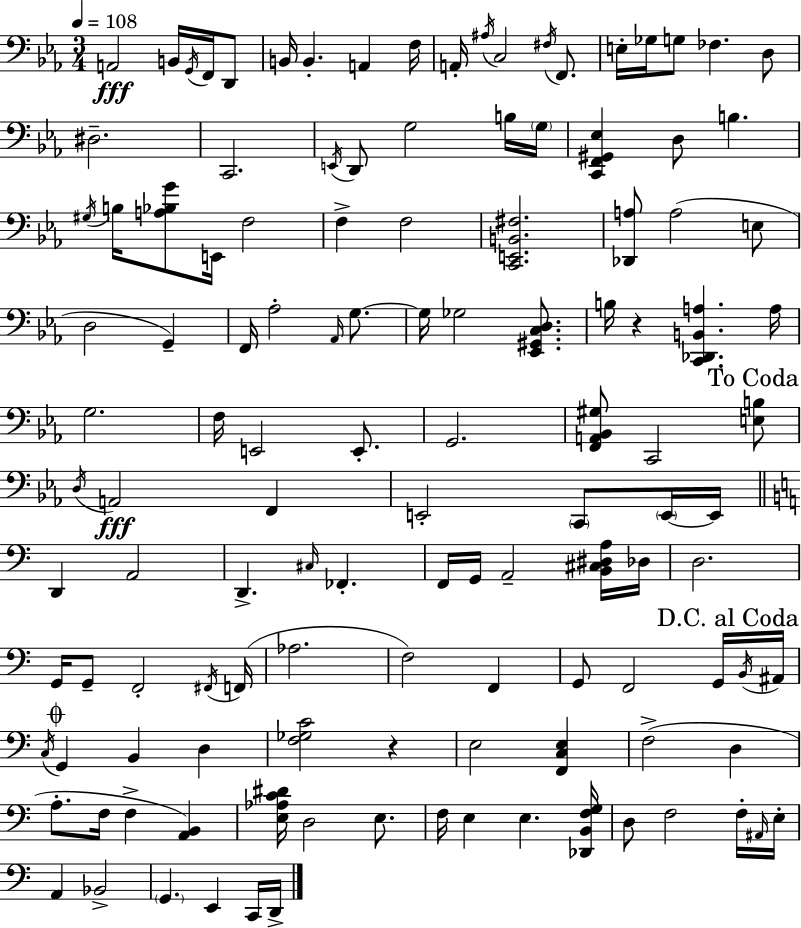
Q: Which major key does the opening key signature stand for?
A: Eb major